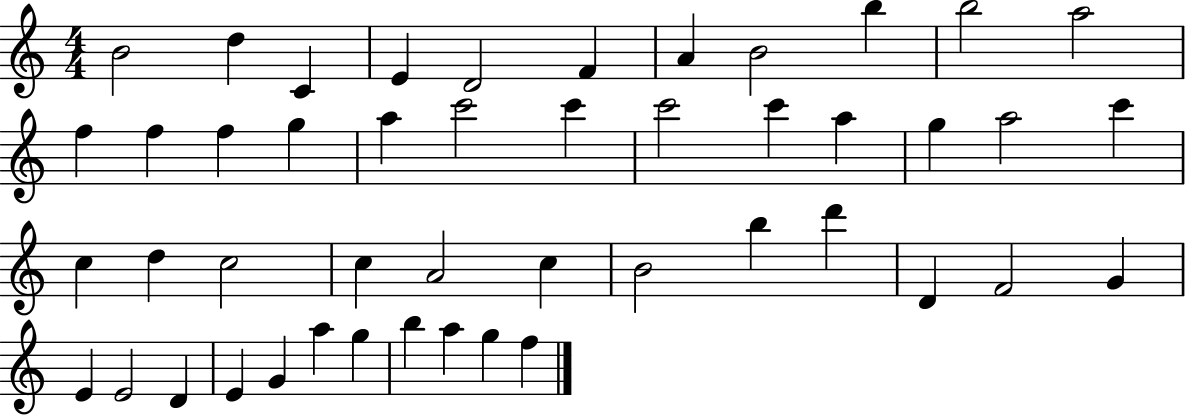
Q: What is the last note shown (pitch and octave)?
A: F5